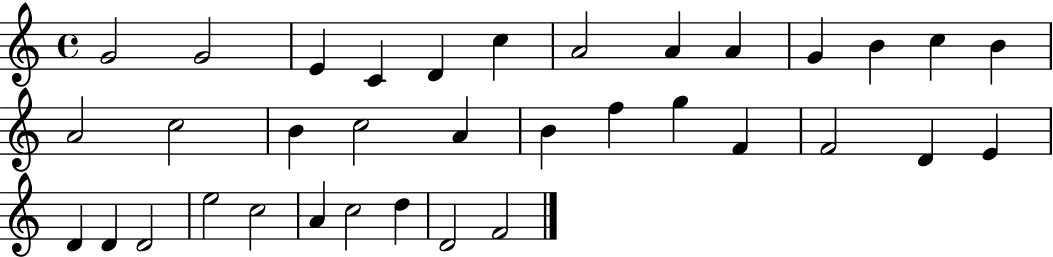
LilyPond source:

{
  \clef treble
  \time 4/4
  \defaultTimeSignature
  \key c \major
  g'2 g'2 | e'4 c'4 d'4 c''4 | a'2 a'4 a'4 | g'4 b'4 c''4 b'4 | \break a'2 c''2 | b'4 c''2 a'4 | b'4 f''4 g''4 f'4 | f'2 d'4 e'4 | \break d'4 d'4 d'2 | e''2 c''2 | a'4 c''2 d''4 | d'2 f'2 | \break \bar "|."
}